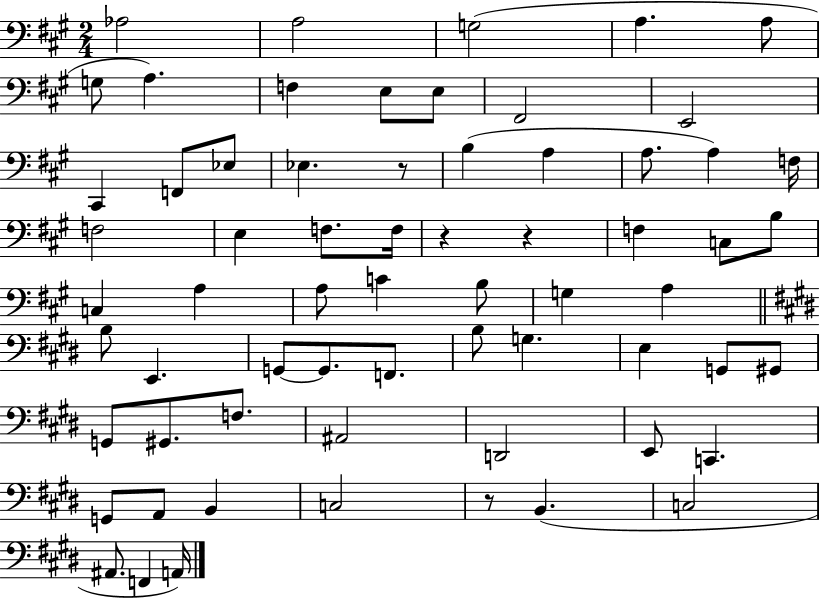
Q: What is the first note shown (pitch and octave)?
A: Ab3